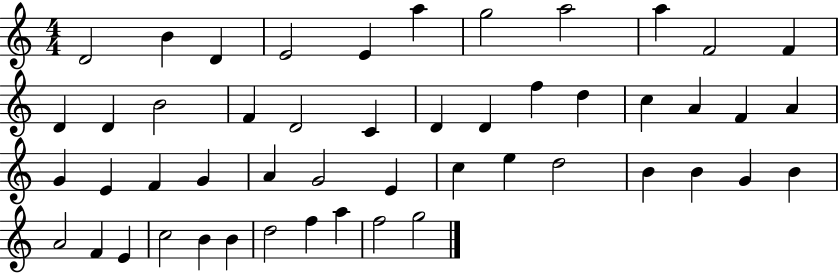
X:1
T:
M:4/4
L:1/8
K:C
D4 B2 D2 | E4 E2 a2 | g4 a4 | a2 F4 F2 |
D2 D2 B4 | F2 D4 C2 | D2 D2 f2 d2 | c2 A2 F2 A2 |
G2 E2 F2 G2 | A2 G4 E2 | c2 e2 d4 | B2 B2 G2 B2 |
A4 F2 E2 | c4 B2 B2 | d4 f2 a2 | f4 g4 |]